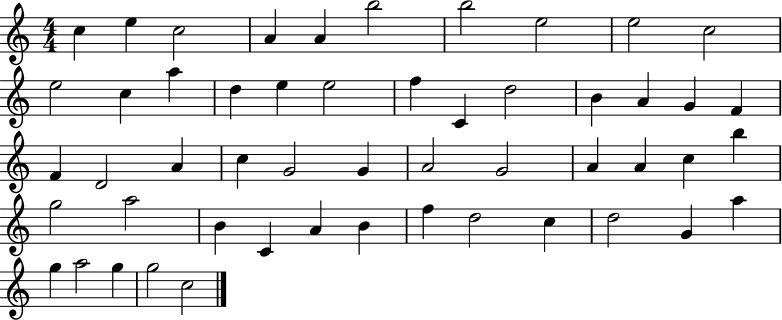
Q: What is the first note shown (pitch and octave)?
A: C5